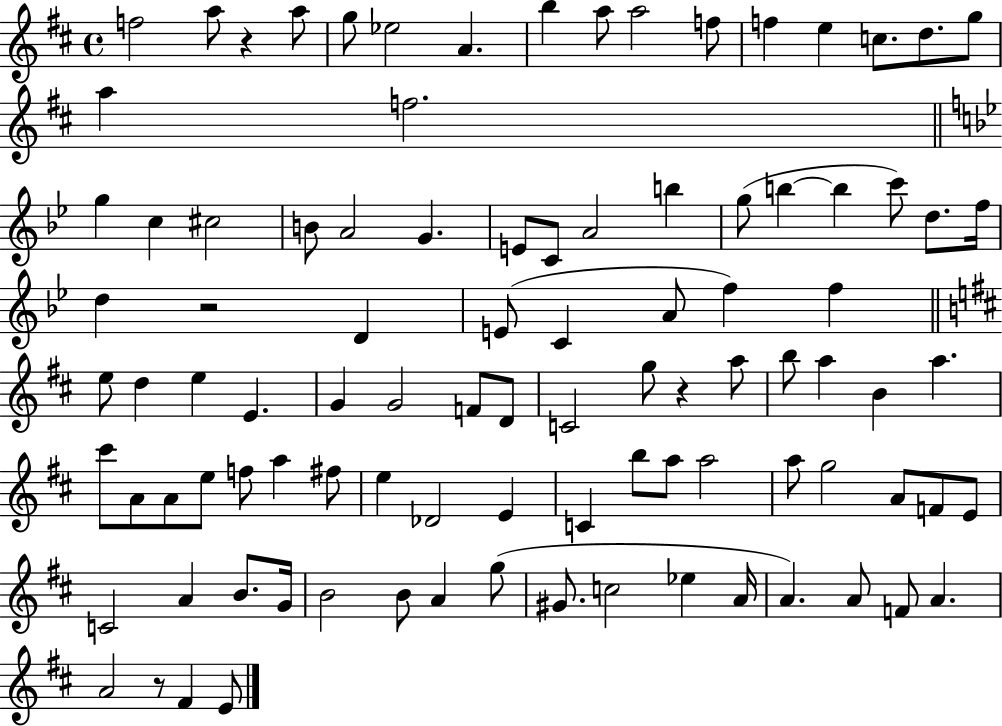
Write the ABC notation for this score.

X:1
T:
M:C
L:1/8
K:D
=f4 a z2 a | g _e4 A3 | b2 a a4 =f | =f2 e2 =c3/2 d3/2 g |
a2 =f6 ||
K:Gm
g2 c2 ^c4 | =B A4 G3 | =E C A4 =b2 | (g =b2- =b2 c') d3/2 f/2 |
d2 z4 D2 | (=E C2 A f2) f2 ||
K:Bm
e d2 e2 E3 | G2 G4 =F D | =C4 g z2 a | b a2 B2 a3 |
c' A A e =f a2 ^f | e2 _D4 E2 | =C2 b a a4 | a g4 A =F E |
=C4 A2 B3/2 G/2 | B4 B A2 (g | ^G3/2 =c4 _e2 A/2 | A3) A =F A3 |
A4 z F2 E |]